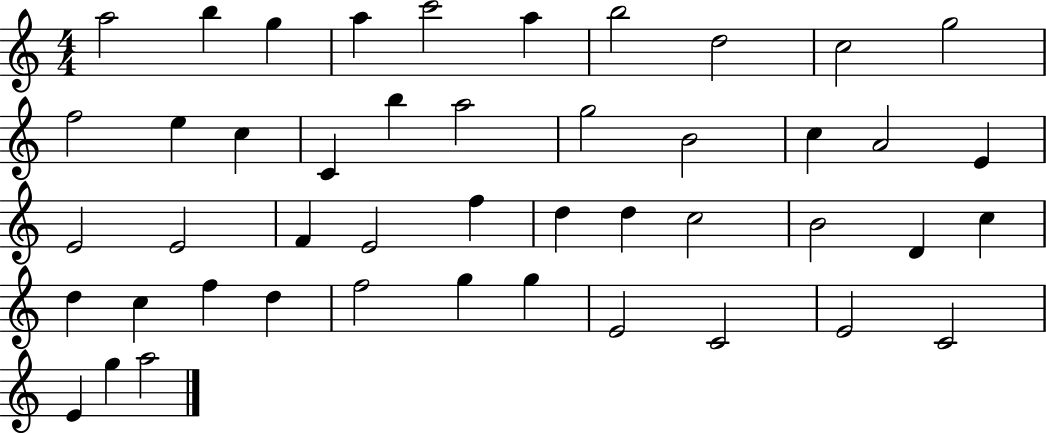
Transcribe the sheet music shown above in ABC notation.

X:1
T:
M:4/4
L:1/8
K:C
a4 b2 g2 | a2 c'4 a2 | b4 d4 | c4 g4 |
f4 e2 c2 | C2 b2 a4 | g4 B4 | c2 A4 E2 |
E4 E4 | F2 E4 f2 | d2 d2 c4 | B4 D2 c2 |
d2 c2 f2 d2 | f4 g2 g2 | E4 C4 | E4 C4 |
E2 g2 a4 |]